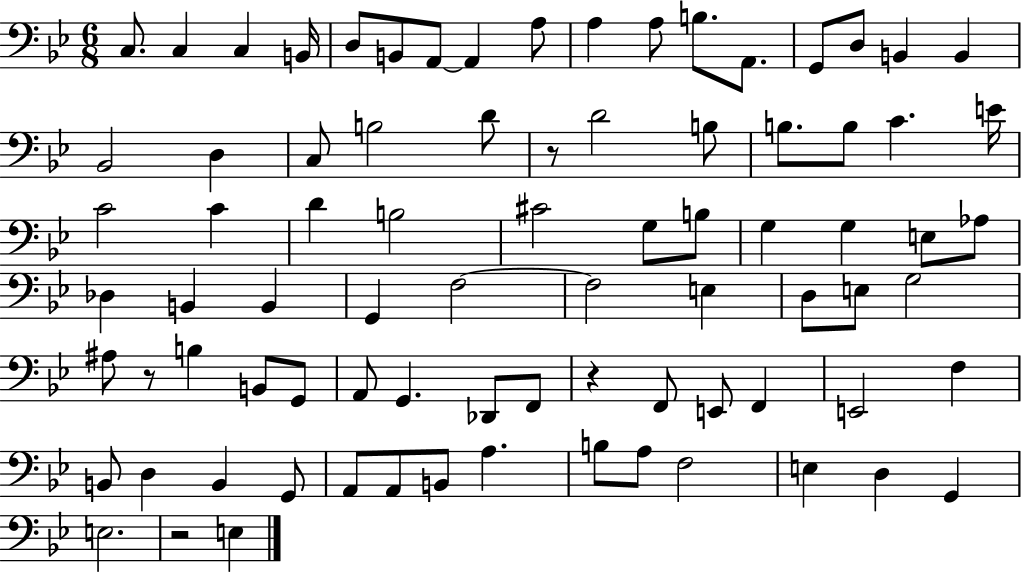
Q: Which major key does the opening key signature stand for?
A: Bb major